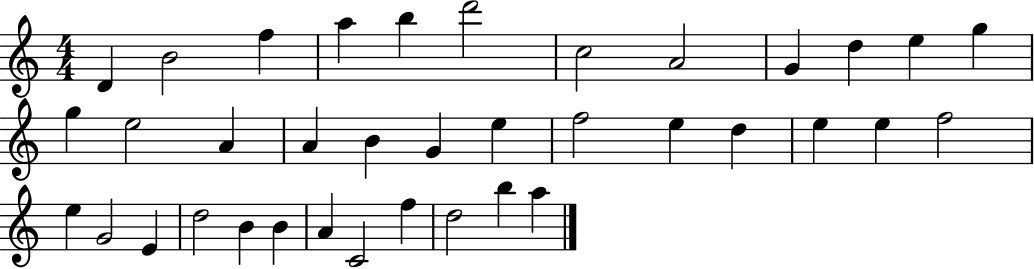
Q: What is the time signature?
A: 4/4